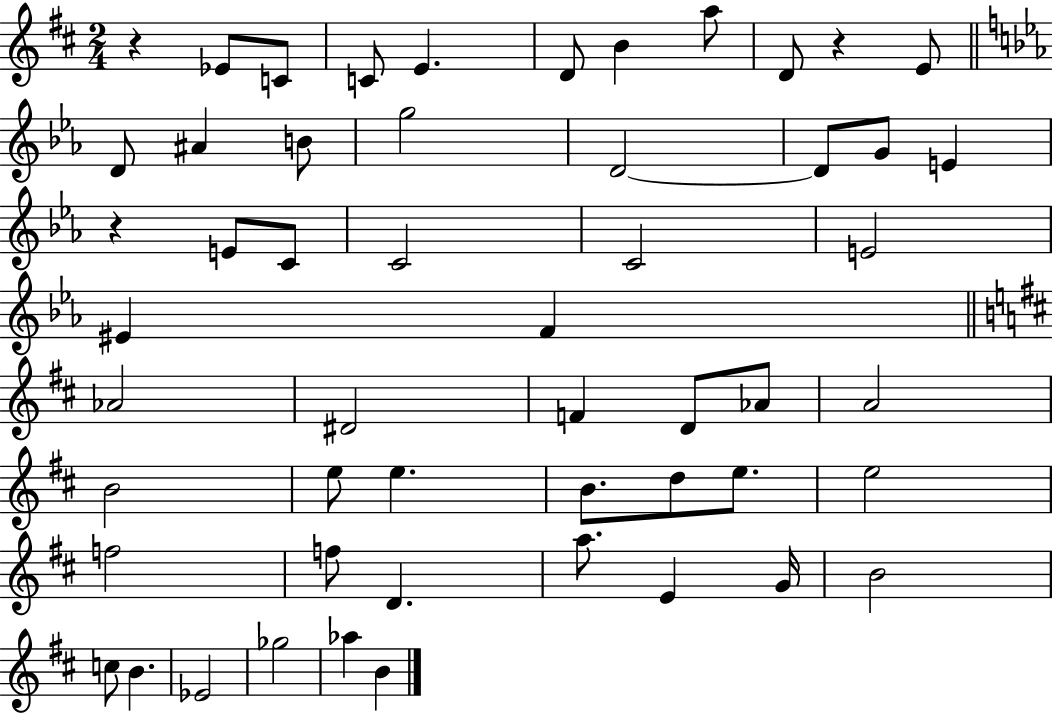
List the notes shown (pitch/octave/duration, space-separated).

R/q Eb4/e C4/e C4/e E4/q. D4/e B4/q A5/e D4/e R/q E4/e D4/e A#4/q B4/e G5/h D4/h D4/e G4/e E4/q R/q E4/e C4/e C4/h C4/h E4/h E#4/q F4/q Ab4/h D#4/h F4/q D4/e Ab4/e A4/h B4/h E5/e E5/q. B4/e. D5/e E5/e. E5/h F5/h F5/e D4/q. A5/e. E4/q G4/s B4/h C5/e B4/q. Eb4/h Gb5/h Ab5/q B4/q